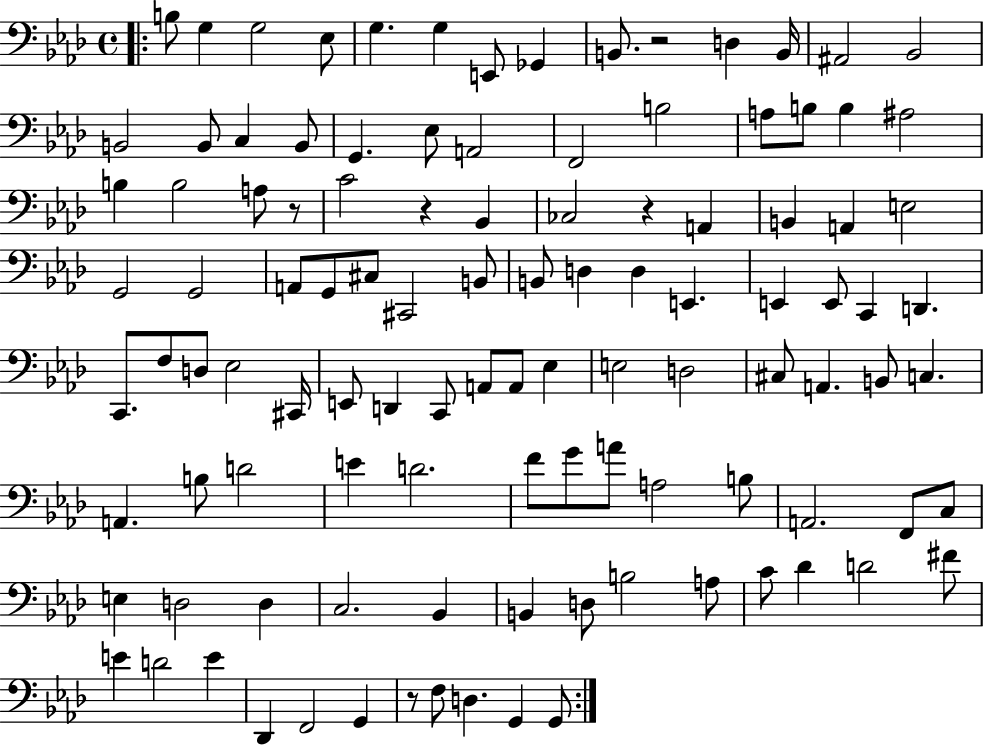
B3/e G3/q G3/h Eb3/e G3/q. G3/q E2/e Gb2/q B2/e. R/h D3/q B2/s A#2/h Bb2/h B2/h B2/e C3/q B2/e G2/q. Eb3/e A2/h F2/h B3/h A3/e B3/e B3/q A#3/h B3/q B3/h A3/e R/e C4/h R/q Bb2/q Cb3/h R/q A2/q B2/q A2/q E3/h G2/h G2/h A2/e G2/e C#3/e C#2/h B2/e B2/e D3/q D3/q E2/q. E2/q E2/e C2/q D2/q. C2/e. F3/e D3/e Eb3/h C#2/s E2/e D2/q C2/e A2/e A2/e Eb3/q E3/h D3/h C#3/e A2/q. B2/e C3/q. A2/q. B3/e D4/h E4/q D4/h. F4/e G4/e A4/e A3/h B3/e A2/h. F2/e C3/e E3/q D3/h D3/q C3/h. Bb2/q B2/q D3/e B3/h A3/e C4/e Db4/q D4/h F#4/e E4/q D4/h E4/q Db2/q F2/h G2/q R/e F3/e D3/q. G2/q G2/e